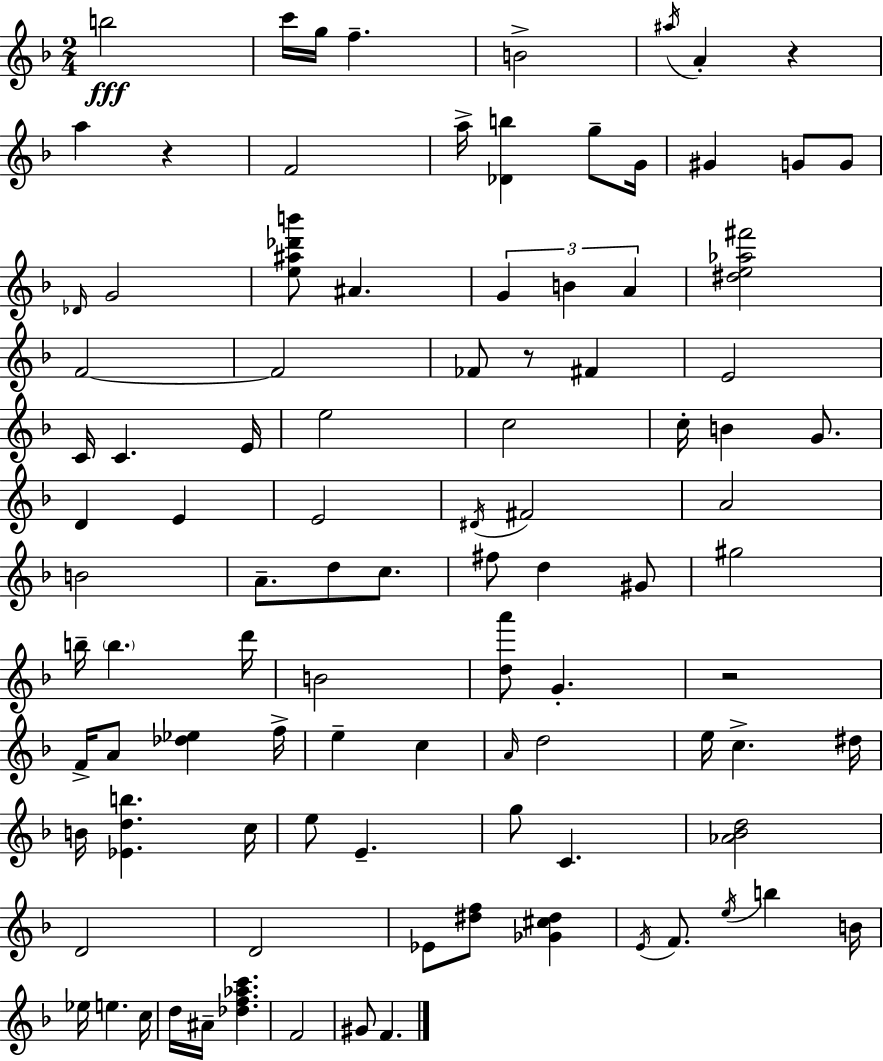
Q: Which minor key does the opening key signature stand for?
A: D minor